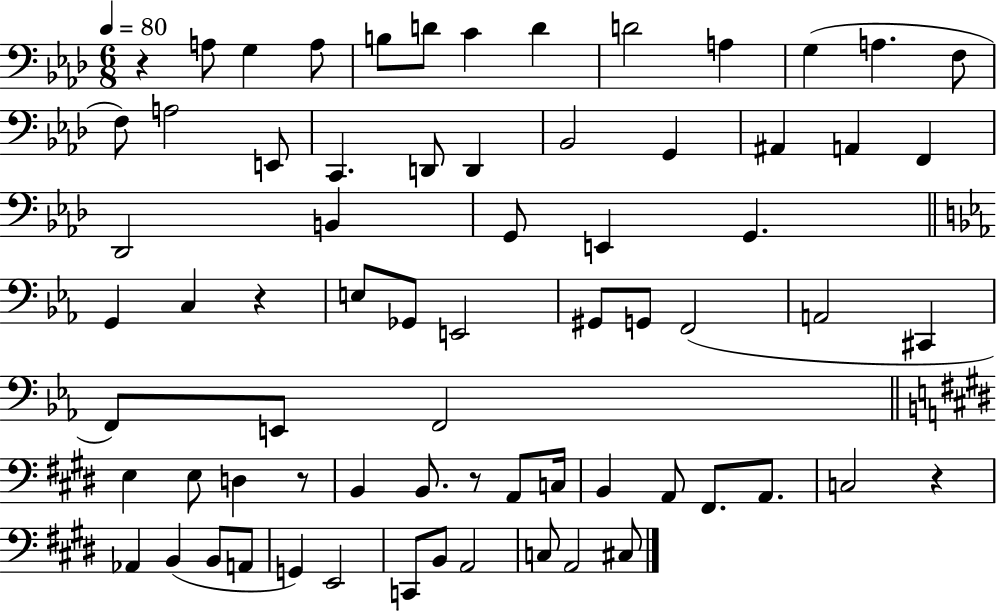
{
  \clef bass
  \numericTimeSignature
  \time 6/8
  \key aes \major
  \tempo 4 = 80
  r4 a8 g4 a8 | b8 d'8 c'4 d'4 | d'2 a4 | g4( a4. f8 | \break f8) a2 e,8 | c,4. d,8 d,4 | bes,2 g,4 | ais,4 a,4 f,4 | \break des,2 b,4 | g,8 e,4 g,4. | \bar "||" \break \key c \minor g,4 c4 r4 | e8 ges,8 e,2 | gis,8 g,8 f,2( | a,2 cis,4 | \break f,8) e,8 f,2 | \bar "||" \break \key e \major e4 e8 d4 r8 | b,4 b,8. r8 a,8 c16 | b,4 a,8 fis,8. a,8. | c2 r4 | \break aes,4 b,4( b,8 a,8 | g,4) e,2 | c,8 b,8 a,2 | c8 a,2 cis8 | \break \bar "|."
}